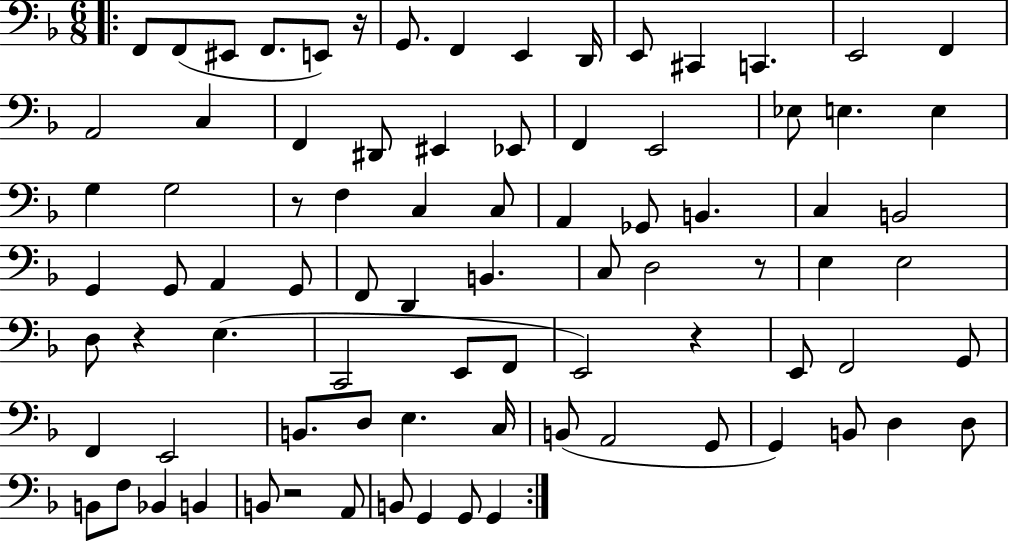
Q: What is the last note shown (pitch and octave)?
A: G2